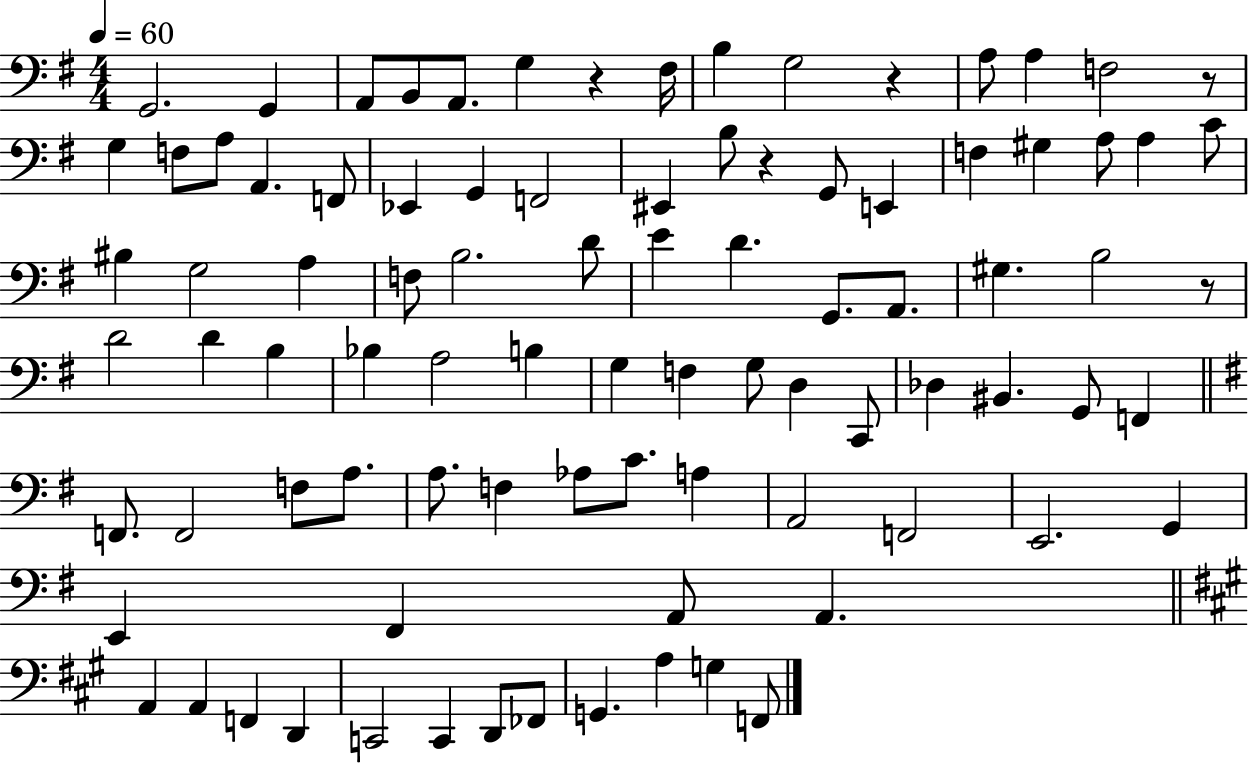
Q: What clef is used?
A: bass